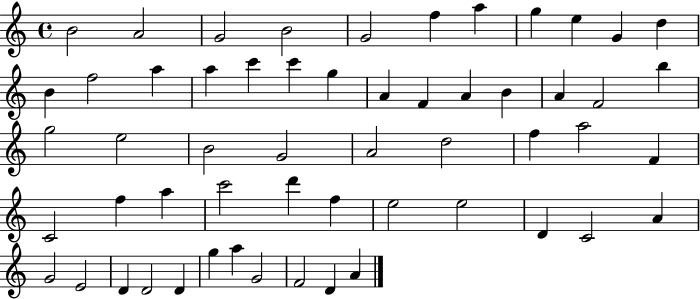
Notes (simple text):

B4/h A4/h G4/h B4/h G4/h F5/q A5/q G5/q E5/q G4/q D5/q B4/q F5/h A5/q A5/q C6/q C6/q G5/q A4/q F4/q A4/q B4/q A4/q F4/h B5/q G5/h E5/h B4/h G4/h A4/h D5/h F5/q A5/h F4/q C4/h F5/q A5/q C6/h D6/q F5/q E5/h E5/h D4/q C4/h A4/q G4/h E4/h D4/q D4/h D4/q G5/q A5/q G4/h F4/h D4/q A4/q